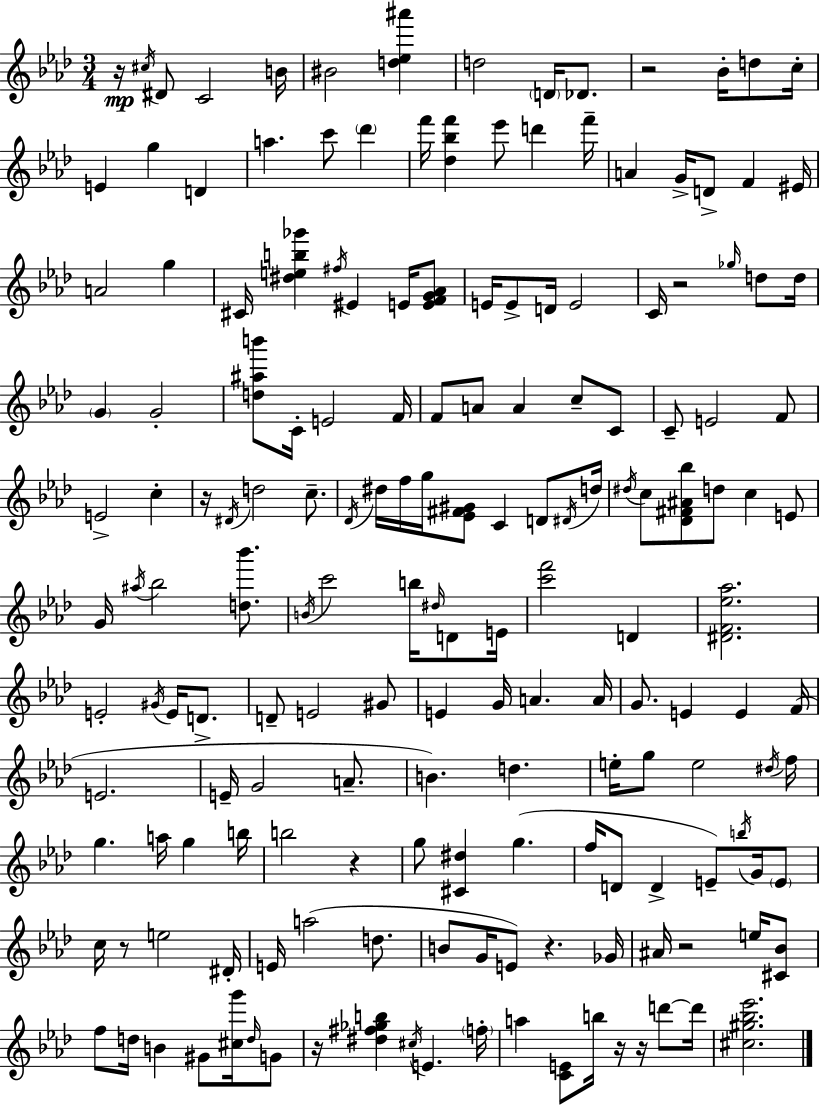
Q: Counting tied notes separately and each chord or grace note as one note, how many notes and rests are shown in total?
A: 173